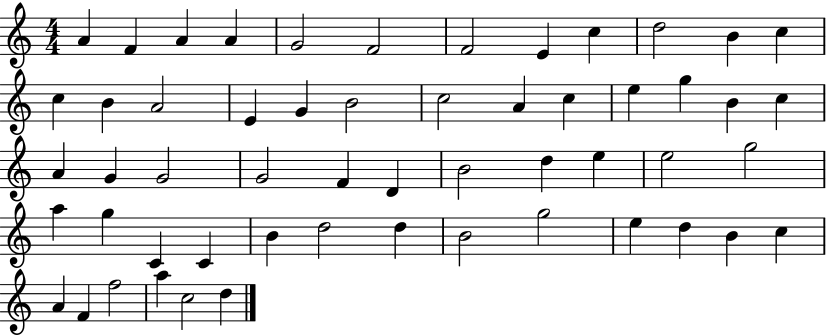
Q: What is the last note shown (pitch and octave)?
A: D5